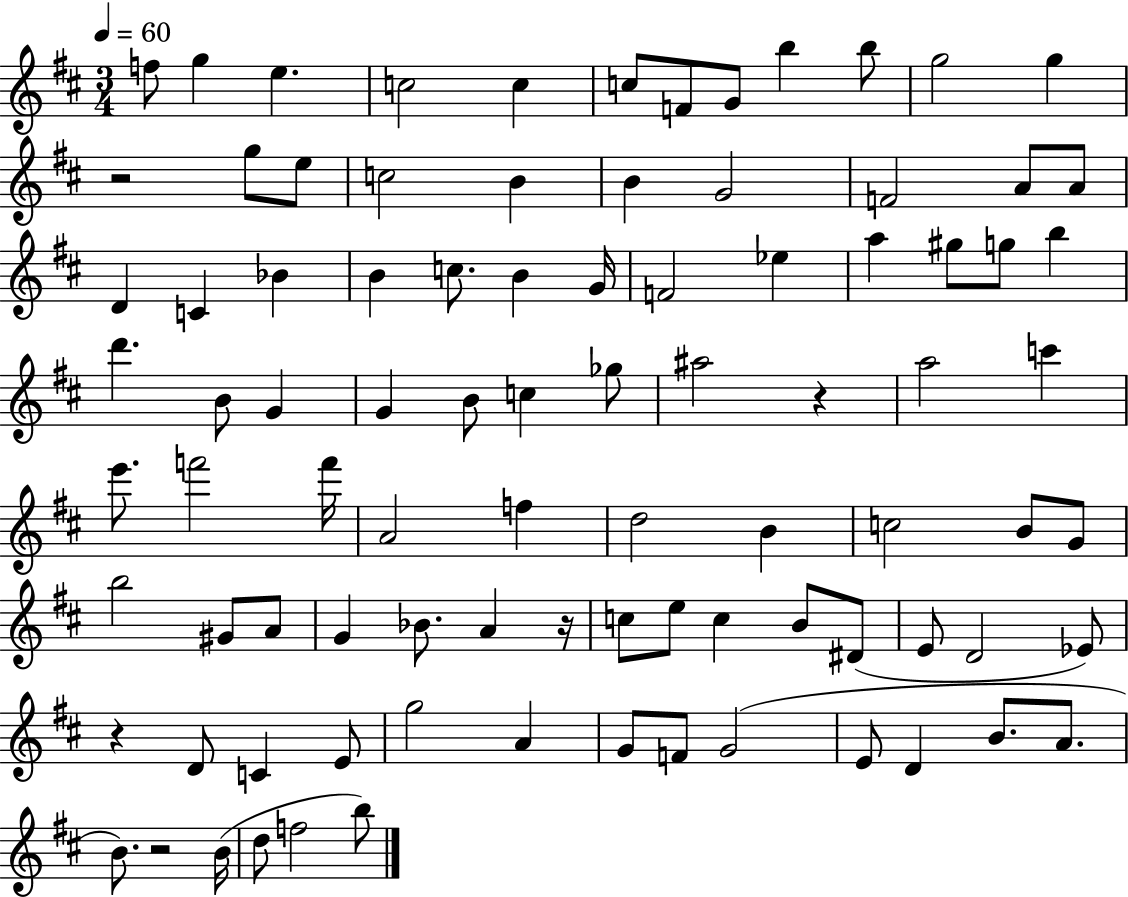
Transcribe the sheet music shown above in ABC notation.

X:1
T:
M:3/4
L:1/8
Q:1/4=60
K:D
=f g2 e3 | =c4 =c2 | =c =F G b2 b | g4 g2 |
z4 g e | =c4 B2 | B2 G4 | =F4 A A |
D2 =C2 _B2 | B2 =c3/2 B2 G/2 | =F4 _e2 | a2 ^g =g b2 |
d'3 B G2 | G2 B =c2 _g | ^a4 z2 | a4 =c'2 |
e'3/2 =f'4 =f'/2 | A4 =f2 | d4 B2 | =c4 B G |
b4 ^G A | G2 _B3/2 A2 z/2 | =c e =c2 B (^D | E D4 _E) |
z2 D =C2 E | g4 A2 | G =F (G4 | E D2 B3/2 A3/2 |
B3/2) z4 (B/2 | d =f4 b) |]